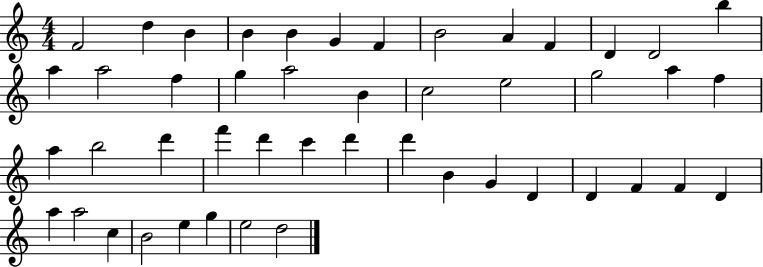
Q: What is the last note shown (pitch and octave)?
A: D5